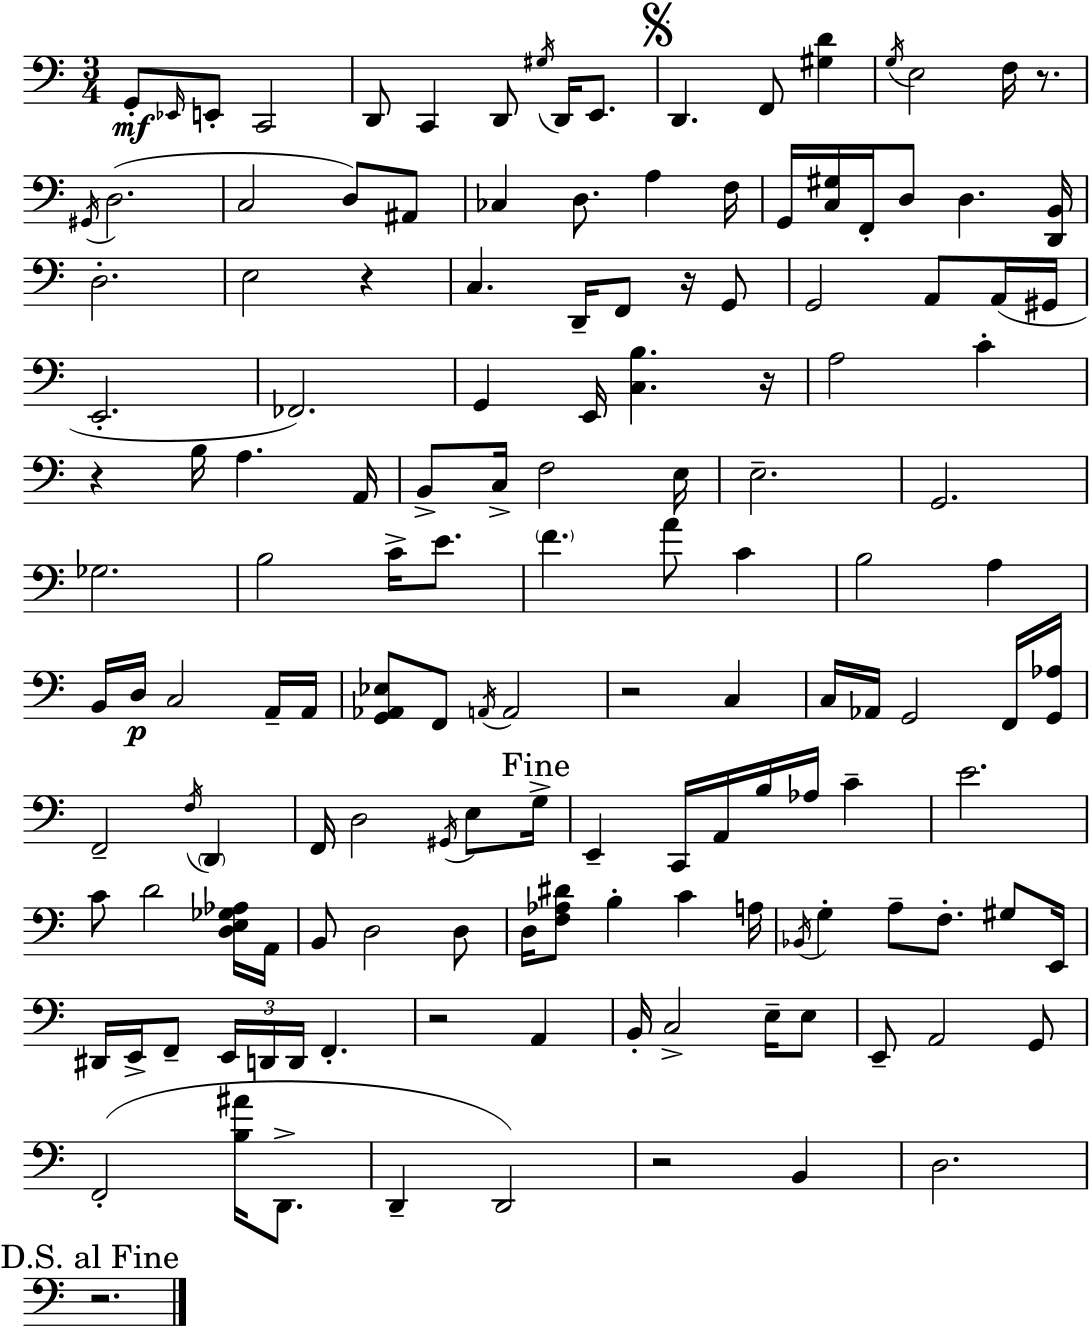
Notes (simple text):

G2/e {Eb2/s} E2/e C2/h D2/e C2/q D2/e {G#3/s} D2/s E2/e. D2/q. F2/e [G#3,D4]/q {G3/s} E3/h F3/s R/e. {G#2/s} D3/h. C3/h D3/e A#2/e Cb3/q D3/e. A3/q F3/s G2/s [C3,G#3]/s F2/s D3/e D3/q. [D2,B2]/s D3/h. E3/h R/q C3/q. D2/s F2/e R/s G2/e G2/h A2/e A2/s G#2/s E2/h. Fb2/h. G2/q E2/s [C3,B3]/q. R/s A3/h C4/q R/q B3/s A3/q. A2/s B2/e C3/s F3/h E3/s E3/h. G2/h. Gb3/h. B3/h C4/s E4/e. F4/q. A4/e C4/q B3/h A3/q B2/s D3/s C3/h A2/s A2/s [G2,Ab2,Eb3]/e F2/e {A2/s} A2/h R/h C3/q C3/s Ab2/s G2/h F2/s [G2,Ab3]/s F2/h {F3/s} D2/q F2/s D3/h {G#2/s} E3/e G3/s E2/q C2/s A2/s B3/s Ab3/s C4/q E4/h. C4/e D4/h [D3,E3,Gb3,Ab3]/s A2/s B2/e D3/h D3/e D3/s [F3,Ab3,D#4]/e B3/q C4/q A3/s {Bb2/s} G3/q A3/e F3/e. G#3/e E2/s D#2/s E2/s F2/e 3(E2/s D2/s D2/s) F2/q. R/h A2/q B2/s C3/h E3/s E3/e E2/e A2/h G2/e F2/h [B3,A#4]/s D2/e. D2/q D2/h R/h B2/q D3/h. R/h.